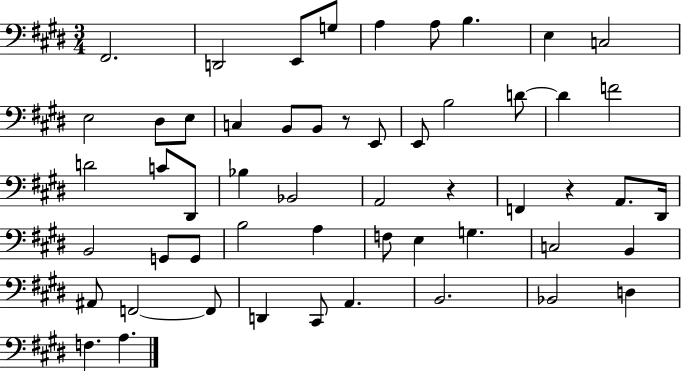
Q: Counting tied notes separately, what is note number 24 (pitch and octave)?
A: D#2